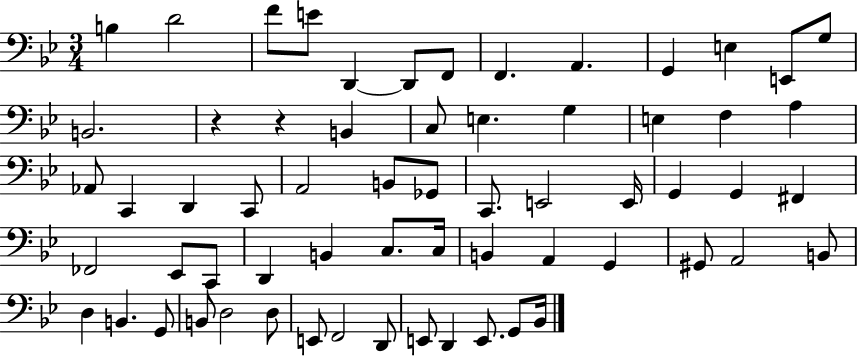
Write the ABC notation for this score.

X:1
T:
M:3/4
L:1/8
K:Bb clef=bass
=B,2 D4 | F =E D,,2- D,, F,, | F,,3 A,,3 | G,,2 =E,2 =E,, G, |
=B,,6 | z2 z2 =B,,2 | C, =E,3 G,2 | =E,2 F,2 A,2 |
_A,, C,,2 D,,2 C,, | A,,4 =B,, _G,, | C,,3/2 =E,,4 =E,,/2 | G,,2 G,,2 ^F,,2 |
_F,,4 E,, C,, | D,,2 =B,,2 C,3/2 C,/2 | =B,,2 A,,2 G,,2 | ^G,, A,,4 =B,, |
D,2 =B,,3 G,, | =B,, D,4 D, | =E,, F,,4 D,, | =E,, D,,2 =E,,3/2 G,, B,,/2 |]